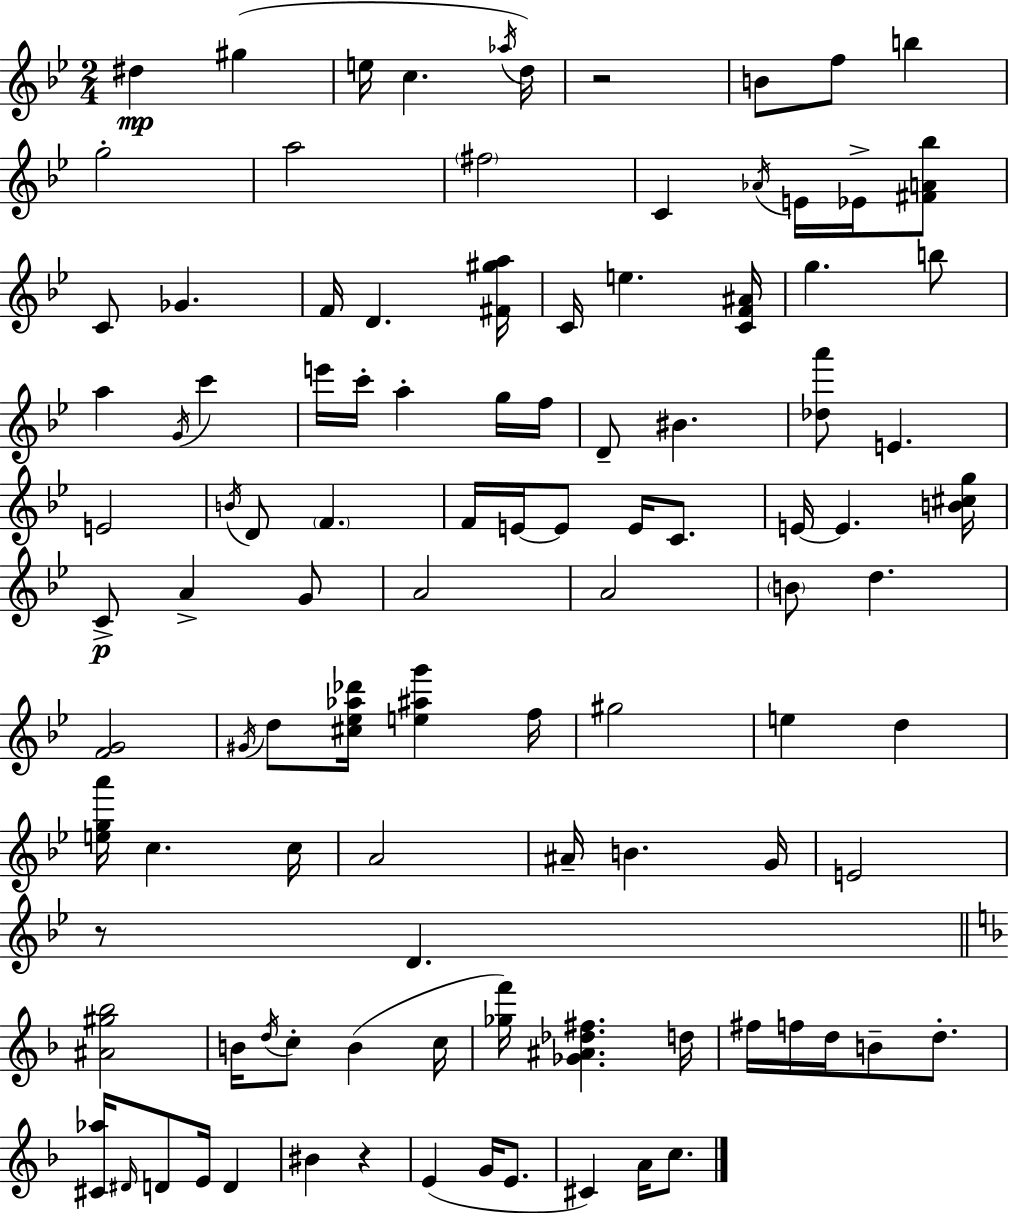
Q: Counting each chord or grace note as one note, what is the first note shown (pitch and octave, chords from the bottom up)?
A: D#5